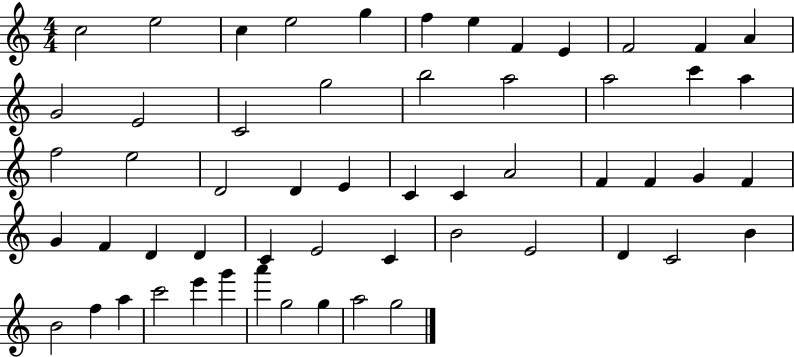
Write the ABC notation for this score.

X:1
T:
M:4/4
L:1/8
K:C
c4 e4 | c2 e4 g2 | f2 e2 F2 E2 | F4 F2 A2 |
G4 E4 | C4 g4 | b4 a4 | a4 c'2 a2 |
f4 e4 | D4 D2 E2 | C2 C2 A4 | F2 F2 G2 F2 |
G2 F2 D2 D2 | C2 E4 C2 | B4 E4 | D2 C4 B2 |
B4 f2 a2 | c'4 e'2 g'2 | a'2 g4 g2 | a4 g4 |]